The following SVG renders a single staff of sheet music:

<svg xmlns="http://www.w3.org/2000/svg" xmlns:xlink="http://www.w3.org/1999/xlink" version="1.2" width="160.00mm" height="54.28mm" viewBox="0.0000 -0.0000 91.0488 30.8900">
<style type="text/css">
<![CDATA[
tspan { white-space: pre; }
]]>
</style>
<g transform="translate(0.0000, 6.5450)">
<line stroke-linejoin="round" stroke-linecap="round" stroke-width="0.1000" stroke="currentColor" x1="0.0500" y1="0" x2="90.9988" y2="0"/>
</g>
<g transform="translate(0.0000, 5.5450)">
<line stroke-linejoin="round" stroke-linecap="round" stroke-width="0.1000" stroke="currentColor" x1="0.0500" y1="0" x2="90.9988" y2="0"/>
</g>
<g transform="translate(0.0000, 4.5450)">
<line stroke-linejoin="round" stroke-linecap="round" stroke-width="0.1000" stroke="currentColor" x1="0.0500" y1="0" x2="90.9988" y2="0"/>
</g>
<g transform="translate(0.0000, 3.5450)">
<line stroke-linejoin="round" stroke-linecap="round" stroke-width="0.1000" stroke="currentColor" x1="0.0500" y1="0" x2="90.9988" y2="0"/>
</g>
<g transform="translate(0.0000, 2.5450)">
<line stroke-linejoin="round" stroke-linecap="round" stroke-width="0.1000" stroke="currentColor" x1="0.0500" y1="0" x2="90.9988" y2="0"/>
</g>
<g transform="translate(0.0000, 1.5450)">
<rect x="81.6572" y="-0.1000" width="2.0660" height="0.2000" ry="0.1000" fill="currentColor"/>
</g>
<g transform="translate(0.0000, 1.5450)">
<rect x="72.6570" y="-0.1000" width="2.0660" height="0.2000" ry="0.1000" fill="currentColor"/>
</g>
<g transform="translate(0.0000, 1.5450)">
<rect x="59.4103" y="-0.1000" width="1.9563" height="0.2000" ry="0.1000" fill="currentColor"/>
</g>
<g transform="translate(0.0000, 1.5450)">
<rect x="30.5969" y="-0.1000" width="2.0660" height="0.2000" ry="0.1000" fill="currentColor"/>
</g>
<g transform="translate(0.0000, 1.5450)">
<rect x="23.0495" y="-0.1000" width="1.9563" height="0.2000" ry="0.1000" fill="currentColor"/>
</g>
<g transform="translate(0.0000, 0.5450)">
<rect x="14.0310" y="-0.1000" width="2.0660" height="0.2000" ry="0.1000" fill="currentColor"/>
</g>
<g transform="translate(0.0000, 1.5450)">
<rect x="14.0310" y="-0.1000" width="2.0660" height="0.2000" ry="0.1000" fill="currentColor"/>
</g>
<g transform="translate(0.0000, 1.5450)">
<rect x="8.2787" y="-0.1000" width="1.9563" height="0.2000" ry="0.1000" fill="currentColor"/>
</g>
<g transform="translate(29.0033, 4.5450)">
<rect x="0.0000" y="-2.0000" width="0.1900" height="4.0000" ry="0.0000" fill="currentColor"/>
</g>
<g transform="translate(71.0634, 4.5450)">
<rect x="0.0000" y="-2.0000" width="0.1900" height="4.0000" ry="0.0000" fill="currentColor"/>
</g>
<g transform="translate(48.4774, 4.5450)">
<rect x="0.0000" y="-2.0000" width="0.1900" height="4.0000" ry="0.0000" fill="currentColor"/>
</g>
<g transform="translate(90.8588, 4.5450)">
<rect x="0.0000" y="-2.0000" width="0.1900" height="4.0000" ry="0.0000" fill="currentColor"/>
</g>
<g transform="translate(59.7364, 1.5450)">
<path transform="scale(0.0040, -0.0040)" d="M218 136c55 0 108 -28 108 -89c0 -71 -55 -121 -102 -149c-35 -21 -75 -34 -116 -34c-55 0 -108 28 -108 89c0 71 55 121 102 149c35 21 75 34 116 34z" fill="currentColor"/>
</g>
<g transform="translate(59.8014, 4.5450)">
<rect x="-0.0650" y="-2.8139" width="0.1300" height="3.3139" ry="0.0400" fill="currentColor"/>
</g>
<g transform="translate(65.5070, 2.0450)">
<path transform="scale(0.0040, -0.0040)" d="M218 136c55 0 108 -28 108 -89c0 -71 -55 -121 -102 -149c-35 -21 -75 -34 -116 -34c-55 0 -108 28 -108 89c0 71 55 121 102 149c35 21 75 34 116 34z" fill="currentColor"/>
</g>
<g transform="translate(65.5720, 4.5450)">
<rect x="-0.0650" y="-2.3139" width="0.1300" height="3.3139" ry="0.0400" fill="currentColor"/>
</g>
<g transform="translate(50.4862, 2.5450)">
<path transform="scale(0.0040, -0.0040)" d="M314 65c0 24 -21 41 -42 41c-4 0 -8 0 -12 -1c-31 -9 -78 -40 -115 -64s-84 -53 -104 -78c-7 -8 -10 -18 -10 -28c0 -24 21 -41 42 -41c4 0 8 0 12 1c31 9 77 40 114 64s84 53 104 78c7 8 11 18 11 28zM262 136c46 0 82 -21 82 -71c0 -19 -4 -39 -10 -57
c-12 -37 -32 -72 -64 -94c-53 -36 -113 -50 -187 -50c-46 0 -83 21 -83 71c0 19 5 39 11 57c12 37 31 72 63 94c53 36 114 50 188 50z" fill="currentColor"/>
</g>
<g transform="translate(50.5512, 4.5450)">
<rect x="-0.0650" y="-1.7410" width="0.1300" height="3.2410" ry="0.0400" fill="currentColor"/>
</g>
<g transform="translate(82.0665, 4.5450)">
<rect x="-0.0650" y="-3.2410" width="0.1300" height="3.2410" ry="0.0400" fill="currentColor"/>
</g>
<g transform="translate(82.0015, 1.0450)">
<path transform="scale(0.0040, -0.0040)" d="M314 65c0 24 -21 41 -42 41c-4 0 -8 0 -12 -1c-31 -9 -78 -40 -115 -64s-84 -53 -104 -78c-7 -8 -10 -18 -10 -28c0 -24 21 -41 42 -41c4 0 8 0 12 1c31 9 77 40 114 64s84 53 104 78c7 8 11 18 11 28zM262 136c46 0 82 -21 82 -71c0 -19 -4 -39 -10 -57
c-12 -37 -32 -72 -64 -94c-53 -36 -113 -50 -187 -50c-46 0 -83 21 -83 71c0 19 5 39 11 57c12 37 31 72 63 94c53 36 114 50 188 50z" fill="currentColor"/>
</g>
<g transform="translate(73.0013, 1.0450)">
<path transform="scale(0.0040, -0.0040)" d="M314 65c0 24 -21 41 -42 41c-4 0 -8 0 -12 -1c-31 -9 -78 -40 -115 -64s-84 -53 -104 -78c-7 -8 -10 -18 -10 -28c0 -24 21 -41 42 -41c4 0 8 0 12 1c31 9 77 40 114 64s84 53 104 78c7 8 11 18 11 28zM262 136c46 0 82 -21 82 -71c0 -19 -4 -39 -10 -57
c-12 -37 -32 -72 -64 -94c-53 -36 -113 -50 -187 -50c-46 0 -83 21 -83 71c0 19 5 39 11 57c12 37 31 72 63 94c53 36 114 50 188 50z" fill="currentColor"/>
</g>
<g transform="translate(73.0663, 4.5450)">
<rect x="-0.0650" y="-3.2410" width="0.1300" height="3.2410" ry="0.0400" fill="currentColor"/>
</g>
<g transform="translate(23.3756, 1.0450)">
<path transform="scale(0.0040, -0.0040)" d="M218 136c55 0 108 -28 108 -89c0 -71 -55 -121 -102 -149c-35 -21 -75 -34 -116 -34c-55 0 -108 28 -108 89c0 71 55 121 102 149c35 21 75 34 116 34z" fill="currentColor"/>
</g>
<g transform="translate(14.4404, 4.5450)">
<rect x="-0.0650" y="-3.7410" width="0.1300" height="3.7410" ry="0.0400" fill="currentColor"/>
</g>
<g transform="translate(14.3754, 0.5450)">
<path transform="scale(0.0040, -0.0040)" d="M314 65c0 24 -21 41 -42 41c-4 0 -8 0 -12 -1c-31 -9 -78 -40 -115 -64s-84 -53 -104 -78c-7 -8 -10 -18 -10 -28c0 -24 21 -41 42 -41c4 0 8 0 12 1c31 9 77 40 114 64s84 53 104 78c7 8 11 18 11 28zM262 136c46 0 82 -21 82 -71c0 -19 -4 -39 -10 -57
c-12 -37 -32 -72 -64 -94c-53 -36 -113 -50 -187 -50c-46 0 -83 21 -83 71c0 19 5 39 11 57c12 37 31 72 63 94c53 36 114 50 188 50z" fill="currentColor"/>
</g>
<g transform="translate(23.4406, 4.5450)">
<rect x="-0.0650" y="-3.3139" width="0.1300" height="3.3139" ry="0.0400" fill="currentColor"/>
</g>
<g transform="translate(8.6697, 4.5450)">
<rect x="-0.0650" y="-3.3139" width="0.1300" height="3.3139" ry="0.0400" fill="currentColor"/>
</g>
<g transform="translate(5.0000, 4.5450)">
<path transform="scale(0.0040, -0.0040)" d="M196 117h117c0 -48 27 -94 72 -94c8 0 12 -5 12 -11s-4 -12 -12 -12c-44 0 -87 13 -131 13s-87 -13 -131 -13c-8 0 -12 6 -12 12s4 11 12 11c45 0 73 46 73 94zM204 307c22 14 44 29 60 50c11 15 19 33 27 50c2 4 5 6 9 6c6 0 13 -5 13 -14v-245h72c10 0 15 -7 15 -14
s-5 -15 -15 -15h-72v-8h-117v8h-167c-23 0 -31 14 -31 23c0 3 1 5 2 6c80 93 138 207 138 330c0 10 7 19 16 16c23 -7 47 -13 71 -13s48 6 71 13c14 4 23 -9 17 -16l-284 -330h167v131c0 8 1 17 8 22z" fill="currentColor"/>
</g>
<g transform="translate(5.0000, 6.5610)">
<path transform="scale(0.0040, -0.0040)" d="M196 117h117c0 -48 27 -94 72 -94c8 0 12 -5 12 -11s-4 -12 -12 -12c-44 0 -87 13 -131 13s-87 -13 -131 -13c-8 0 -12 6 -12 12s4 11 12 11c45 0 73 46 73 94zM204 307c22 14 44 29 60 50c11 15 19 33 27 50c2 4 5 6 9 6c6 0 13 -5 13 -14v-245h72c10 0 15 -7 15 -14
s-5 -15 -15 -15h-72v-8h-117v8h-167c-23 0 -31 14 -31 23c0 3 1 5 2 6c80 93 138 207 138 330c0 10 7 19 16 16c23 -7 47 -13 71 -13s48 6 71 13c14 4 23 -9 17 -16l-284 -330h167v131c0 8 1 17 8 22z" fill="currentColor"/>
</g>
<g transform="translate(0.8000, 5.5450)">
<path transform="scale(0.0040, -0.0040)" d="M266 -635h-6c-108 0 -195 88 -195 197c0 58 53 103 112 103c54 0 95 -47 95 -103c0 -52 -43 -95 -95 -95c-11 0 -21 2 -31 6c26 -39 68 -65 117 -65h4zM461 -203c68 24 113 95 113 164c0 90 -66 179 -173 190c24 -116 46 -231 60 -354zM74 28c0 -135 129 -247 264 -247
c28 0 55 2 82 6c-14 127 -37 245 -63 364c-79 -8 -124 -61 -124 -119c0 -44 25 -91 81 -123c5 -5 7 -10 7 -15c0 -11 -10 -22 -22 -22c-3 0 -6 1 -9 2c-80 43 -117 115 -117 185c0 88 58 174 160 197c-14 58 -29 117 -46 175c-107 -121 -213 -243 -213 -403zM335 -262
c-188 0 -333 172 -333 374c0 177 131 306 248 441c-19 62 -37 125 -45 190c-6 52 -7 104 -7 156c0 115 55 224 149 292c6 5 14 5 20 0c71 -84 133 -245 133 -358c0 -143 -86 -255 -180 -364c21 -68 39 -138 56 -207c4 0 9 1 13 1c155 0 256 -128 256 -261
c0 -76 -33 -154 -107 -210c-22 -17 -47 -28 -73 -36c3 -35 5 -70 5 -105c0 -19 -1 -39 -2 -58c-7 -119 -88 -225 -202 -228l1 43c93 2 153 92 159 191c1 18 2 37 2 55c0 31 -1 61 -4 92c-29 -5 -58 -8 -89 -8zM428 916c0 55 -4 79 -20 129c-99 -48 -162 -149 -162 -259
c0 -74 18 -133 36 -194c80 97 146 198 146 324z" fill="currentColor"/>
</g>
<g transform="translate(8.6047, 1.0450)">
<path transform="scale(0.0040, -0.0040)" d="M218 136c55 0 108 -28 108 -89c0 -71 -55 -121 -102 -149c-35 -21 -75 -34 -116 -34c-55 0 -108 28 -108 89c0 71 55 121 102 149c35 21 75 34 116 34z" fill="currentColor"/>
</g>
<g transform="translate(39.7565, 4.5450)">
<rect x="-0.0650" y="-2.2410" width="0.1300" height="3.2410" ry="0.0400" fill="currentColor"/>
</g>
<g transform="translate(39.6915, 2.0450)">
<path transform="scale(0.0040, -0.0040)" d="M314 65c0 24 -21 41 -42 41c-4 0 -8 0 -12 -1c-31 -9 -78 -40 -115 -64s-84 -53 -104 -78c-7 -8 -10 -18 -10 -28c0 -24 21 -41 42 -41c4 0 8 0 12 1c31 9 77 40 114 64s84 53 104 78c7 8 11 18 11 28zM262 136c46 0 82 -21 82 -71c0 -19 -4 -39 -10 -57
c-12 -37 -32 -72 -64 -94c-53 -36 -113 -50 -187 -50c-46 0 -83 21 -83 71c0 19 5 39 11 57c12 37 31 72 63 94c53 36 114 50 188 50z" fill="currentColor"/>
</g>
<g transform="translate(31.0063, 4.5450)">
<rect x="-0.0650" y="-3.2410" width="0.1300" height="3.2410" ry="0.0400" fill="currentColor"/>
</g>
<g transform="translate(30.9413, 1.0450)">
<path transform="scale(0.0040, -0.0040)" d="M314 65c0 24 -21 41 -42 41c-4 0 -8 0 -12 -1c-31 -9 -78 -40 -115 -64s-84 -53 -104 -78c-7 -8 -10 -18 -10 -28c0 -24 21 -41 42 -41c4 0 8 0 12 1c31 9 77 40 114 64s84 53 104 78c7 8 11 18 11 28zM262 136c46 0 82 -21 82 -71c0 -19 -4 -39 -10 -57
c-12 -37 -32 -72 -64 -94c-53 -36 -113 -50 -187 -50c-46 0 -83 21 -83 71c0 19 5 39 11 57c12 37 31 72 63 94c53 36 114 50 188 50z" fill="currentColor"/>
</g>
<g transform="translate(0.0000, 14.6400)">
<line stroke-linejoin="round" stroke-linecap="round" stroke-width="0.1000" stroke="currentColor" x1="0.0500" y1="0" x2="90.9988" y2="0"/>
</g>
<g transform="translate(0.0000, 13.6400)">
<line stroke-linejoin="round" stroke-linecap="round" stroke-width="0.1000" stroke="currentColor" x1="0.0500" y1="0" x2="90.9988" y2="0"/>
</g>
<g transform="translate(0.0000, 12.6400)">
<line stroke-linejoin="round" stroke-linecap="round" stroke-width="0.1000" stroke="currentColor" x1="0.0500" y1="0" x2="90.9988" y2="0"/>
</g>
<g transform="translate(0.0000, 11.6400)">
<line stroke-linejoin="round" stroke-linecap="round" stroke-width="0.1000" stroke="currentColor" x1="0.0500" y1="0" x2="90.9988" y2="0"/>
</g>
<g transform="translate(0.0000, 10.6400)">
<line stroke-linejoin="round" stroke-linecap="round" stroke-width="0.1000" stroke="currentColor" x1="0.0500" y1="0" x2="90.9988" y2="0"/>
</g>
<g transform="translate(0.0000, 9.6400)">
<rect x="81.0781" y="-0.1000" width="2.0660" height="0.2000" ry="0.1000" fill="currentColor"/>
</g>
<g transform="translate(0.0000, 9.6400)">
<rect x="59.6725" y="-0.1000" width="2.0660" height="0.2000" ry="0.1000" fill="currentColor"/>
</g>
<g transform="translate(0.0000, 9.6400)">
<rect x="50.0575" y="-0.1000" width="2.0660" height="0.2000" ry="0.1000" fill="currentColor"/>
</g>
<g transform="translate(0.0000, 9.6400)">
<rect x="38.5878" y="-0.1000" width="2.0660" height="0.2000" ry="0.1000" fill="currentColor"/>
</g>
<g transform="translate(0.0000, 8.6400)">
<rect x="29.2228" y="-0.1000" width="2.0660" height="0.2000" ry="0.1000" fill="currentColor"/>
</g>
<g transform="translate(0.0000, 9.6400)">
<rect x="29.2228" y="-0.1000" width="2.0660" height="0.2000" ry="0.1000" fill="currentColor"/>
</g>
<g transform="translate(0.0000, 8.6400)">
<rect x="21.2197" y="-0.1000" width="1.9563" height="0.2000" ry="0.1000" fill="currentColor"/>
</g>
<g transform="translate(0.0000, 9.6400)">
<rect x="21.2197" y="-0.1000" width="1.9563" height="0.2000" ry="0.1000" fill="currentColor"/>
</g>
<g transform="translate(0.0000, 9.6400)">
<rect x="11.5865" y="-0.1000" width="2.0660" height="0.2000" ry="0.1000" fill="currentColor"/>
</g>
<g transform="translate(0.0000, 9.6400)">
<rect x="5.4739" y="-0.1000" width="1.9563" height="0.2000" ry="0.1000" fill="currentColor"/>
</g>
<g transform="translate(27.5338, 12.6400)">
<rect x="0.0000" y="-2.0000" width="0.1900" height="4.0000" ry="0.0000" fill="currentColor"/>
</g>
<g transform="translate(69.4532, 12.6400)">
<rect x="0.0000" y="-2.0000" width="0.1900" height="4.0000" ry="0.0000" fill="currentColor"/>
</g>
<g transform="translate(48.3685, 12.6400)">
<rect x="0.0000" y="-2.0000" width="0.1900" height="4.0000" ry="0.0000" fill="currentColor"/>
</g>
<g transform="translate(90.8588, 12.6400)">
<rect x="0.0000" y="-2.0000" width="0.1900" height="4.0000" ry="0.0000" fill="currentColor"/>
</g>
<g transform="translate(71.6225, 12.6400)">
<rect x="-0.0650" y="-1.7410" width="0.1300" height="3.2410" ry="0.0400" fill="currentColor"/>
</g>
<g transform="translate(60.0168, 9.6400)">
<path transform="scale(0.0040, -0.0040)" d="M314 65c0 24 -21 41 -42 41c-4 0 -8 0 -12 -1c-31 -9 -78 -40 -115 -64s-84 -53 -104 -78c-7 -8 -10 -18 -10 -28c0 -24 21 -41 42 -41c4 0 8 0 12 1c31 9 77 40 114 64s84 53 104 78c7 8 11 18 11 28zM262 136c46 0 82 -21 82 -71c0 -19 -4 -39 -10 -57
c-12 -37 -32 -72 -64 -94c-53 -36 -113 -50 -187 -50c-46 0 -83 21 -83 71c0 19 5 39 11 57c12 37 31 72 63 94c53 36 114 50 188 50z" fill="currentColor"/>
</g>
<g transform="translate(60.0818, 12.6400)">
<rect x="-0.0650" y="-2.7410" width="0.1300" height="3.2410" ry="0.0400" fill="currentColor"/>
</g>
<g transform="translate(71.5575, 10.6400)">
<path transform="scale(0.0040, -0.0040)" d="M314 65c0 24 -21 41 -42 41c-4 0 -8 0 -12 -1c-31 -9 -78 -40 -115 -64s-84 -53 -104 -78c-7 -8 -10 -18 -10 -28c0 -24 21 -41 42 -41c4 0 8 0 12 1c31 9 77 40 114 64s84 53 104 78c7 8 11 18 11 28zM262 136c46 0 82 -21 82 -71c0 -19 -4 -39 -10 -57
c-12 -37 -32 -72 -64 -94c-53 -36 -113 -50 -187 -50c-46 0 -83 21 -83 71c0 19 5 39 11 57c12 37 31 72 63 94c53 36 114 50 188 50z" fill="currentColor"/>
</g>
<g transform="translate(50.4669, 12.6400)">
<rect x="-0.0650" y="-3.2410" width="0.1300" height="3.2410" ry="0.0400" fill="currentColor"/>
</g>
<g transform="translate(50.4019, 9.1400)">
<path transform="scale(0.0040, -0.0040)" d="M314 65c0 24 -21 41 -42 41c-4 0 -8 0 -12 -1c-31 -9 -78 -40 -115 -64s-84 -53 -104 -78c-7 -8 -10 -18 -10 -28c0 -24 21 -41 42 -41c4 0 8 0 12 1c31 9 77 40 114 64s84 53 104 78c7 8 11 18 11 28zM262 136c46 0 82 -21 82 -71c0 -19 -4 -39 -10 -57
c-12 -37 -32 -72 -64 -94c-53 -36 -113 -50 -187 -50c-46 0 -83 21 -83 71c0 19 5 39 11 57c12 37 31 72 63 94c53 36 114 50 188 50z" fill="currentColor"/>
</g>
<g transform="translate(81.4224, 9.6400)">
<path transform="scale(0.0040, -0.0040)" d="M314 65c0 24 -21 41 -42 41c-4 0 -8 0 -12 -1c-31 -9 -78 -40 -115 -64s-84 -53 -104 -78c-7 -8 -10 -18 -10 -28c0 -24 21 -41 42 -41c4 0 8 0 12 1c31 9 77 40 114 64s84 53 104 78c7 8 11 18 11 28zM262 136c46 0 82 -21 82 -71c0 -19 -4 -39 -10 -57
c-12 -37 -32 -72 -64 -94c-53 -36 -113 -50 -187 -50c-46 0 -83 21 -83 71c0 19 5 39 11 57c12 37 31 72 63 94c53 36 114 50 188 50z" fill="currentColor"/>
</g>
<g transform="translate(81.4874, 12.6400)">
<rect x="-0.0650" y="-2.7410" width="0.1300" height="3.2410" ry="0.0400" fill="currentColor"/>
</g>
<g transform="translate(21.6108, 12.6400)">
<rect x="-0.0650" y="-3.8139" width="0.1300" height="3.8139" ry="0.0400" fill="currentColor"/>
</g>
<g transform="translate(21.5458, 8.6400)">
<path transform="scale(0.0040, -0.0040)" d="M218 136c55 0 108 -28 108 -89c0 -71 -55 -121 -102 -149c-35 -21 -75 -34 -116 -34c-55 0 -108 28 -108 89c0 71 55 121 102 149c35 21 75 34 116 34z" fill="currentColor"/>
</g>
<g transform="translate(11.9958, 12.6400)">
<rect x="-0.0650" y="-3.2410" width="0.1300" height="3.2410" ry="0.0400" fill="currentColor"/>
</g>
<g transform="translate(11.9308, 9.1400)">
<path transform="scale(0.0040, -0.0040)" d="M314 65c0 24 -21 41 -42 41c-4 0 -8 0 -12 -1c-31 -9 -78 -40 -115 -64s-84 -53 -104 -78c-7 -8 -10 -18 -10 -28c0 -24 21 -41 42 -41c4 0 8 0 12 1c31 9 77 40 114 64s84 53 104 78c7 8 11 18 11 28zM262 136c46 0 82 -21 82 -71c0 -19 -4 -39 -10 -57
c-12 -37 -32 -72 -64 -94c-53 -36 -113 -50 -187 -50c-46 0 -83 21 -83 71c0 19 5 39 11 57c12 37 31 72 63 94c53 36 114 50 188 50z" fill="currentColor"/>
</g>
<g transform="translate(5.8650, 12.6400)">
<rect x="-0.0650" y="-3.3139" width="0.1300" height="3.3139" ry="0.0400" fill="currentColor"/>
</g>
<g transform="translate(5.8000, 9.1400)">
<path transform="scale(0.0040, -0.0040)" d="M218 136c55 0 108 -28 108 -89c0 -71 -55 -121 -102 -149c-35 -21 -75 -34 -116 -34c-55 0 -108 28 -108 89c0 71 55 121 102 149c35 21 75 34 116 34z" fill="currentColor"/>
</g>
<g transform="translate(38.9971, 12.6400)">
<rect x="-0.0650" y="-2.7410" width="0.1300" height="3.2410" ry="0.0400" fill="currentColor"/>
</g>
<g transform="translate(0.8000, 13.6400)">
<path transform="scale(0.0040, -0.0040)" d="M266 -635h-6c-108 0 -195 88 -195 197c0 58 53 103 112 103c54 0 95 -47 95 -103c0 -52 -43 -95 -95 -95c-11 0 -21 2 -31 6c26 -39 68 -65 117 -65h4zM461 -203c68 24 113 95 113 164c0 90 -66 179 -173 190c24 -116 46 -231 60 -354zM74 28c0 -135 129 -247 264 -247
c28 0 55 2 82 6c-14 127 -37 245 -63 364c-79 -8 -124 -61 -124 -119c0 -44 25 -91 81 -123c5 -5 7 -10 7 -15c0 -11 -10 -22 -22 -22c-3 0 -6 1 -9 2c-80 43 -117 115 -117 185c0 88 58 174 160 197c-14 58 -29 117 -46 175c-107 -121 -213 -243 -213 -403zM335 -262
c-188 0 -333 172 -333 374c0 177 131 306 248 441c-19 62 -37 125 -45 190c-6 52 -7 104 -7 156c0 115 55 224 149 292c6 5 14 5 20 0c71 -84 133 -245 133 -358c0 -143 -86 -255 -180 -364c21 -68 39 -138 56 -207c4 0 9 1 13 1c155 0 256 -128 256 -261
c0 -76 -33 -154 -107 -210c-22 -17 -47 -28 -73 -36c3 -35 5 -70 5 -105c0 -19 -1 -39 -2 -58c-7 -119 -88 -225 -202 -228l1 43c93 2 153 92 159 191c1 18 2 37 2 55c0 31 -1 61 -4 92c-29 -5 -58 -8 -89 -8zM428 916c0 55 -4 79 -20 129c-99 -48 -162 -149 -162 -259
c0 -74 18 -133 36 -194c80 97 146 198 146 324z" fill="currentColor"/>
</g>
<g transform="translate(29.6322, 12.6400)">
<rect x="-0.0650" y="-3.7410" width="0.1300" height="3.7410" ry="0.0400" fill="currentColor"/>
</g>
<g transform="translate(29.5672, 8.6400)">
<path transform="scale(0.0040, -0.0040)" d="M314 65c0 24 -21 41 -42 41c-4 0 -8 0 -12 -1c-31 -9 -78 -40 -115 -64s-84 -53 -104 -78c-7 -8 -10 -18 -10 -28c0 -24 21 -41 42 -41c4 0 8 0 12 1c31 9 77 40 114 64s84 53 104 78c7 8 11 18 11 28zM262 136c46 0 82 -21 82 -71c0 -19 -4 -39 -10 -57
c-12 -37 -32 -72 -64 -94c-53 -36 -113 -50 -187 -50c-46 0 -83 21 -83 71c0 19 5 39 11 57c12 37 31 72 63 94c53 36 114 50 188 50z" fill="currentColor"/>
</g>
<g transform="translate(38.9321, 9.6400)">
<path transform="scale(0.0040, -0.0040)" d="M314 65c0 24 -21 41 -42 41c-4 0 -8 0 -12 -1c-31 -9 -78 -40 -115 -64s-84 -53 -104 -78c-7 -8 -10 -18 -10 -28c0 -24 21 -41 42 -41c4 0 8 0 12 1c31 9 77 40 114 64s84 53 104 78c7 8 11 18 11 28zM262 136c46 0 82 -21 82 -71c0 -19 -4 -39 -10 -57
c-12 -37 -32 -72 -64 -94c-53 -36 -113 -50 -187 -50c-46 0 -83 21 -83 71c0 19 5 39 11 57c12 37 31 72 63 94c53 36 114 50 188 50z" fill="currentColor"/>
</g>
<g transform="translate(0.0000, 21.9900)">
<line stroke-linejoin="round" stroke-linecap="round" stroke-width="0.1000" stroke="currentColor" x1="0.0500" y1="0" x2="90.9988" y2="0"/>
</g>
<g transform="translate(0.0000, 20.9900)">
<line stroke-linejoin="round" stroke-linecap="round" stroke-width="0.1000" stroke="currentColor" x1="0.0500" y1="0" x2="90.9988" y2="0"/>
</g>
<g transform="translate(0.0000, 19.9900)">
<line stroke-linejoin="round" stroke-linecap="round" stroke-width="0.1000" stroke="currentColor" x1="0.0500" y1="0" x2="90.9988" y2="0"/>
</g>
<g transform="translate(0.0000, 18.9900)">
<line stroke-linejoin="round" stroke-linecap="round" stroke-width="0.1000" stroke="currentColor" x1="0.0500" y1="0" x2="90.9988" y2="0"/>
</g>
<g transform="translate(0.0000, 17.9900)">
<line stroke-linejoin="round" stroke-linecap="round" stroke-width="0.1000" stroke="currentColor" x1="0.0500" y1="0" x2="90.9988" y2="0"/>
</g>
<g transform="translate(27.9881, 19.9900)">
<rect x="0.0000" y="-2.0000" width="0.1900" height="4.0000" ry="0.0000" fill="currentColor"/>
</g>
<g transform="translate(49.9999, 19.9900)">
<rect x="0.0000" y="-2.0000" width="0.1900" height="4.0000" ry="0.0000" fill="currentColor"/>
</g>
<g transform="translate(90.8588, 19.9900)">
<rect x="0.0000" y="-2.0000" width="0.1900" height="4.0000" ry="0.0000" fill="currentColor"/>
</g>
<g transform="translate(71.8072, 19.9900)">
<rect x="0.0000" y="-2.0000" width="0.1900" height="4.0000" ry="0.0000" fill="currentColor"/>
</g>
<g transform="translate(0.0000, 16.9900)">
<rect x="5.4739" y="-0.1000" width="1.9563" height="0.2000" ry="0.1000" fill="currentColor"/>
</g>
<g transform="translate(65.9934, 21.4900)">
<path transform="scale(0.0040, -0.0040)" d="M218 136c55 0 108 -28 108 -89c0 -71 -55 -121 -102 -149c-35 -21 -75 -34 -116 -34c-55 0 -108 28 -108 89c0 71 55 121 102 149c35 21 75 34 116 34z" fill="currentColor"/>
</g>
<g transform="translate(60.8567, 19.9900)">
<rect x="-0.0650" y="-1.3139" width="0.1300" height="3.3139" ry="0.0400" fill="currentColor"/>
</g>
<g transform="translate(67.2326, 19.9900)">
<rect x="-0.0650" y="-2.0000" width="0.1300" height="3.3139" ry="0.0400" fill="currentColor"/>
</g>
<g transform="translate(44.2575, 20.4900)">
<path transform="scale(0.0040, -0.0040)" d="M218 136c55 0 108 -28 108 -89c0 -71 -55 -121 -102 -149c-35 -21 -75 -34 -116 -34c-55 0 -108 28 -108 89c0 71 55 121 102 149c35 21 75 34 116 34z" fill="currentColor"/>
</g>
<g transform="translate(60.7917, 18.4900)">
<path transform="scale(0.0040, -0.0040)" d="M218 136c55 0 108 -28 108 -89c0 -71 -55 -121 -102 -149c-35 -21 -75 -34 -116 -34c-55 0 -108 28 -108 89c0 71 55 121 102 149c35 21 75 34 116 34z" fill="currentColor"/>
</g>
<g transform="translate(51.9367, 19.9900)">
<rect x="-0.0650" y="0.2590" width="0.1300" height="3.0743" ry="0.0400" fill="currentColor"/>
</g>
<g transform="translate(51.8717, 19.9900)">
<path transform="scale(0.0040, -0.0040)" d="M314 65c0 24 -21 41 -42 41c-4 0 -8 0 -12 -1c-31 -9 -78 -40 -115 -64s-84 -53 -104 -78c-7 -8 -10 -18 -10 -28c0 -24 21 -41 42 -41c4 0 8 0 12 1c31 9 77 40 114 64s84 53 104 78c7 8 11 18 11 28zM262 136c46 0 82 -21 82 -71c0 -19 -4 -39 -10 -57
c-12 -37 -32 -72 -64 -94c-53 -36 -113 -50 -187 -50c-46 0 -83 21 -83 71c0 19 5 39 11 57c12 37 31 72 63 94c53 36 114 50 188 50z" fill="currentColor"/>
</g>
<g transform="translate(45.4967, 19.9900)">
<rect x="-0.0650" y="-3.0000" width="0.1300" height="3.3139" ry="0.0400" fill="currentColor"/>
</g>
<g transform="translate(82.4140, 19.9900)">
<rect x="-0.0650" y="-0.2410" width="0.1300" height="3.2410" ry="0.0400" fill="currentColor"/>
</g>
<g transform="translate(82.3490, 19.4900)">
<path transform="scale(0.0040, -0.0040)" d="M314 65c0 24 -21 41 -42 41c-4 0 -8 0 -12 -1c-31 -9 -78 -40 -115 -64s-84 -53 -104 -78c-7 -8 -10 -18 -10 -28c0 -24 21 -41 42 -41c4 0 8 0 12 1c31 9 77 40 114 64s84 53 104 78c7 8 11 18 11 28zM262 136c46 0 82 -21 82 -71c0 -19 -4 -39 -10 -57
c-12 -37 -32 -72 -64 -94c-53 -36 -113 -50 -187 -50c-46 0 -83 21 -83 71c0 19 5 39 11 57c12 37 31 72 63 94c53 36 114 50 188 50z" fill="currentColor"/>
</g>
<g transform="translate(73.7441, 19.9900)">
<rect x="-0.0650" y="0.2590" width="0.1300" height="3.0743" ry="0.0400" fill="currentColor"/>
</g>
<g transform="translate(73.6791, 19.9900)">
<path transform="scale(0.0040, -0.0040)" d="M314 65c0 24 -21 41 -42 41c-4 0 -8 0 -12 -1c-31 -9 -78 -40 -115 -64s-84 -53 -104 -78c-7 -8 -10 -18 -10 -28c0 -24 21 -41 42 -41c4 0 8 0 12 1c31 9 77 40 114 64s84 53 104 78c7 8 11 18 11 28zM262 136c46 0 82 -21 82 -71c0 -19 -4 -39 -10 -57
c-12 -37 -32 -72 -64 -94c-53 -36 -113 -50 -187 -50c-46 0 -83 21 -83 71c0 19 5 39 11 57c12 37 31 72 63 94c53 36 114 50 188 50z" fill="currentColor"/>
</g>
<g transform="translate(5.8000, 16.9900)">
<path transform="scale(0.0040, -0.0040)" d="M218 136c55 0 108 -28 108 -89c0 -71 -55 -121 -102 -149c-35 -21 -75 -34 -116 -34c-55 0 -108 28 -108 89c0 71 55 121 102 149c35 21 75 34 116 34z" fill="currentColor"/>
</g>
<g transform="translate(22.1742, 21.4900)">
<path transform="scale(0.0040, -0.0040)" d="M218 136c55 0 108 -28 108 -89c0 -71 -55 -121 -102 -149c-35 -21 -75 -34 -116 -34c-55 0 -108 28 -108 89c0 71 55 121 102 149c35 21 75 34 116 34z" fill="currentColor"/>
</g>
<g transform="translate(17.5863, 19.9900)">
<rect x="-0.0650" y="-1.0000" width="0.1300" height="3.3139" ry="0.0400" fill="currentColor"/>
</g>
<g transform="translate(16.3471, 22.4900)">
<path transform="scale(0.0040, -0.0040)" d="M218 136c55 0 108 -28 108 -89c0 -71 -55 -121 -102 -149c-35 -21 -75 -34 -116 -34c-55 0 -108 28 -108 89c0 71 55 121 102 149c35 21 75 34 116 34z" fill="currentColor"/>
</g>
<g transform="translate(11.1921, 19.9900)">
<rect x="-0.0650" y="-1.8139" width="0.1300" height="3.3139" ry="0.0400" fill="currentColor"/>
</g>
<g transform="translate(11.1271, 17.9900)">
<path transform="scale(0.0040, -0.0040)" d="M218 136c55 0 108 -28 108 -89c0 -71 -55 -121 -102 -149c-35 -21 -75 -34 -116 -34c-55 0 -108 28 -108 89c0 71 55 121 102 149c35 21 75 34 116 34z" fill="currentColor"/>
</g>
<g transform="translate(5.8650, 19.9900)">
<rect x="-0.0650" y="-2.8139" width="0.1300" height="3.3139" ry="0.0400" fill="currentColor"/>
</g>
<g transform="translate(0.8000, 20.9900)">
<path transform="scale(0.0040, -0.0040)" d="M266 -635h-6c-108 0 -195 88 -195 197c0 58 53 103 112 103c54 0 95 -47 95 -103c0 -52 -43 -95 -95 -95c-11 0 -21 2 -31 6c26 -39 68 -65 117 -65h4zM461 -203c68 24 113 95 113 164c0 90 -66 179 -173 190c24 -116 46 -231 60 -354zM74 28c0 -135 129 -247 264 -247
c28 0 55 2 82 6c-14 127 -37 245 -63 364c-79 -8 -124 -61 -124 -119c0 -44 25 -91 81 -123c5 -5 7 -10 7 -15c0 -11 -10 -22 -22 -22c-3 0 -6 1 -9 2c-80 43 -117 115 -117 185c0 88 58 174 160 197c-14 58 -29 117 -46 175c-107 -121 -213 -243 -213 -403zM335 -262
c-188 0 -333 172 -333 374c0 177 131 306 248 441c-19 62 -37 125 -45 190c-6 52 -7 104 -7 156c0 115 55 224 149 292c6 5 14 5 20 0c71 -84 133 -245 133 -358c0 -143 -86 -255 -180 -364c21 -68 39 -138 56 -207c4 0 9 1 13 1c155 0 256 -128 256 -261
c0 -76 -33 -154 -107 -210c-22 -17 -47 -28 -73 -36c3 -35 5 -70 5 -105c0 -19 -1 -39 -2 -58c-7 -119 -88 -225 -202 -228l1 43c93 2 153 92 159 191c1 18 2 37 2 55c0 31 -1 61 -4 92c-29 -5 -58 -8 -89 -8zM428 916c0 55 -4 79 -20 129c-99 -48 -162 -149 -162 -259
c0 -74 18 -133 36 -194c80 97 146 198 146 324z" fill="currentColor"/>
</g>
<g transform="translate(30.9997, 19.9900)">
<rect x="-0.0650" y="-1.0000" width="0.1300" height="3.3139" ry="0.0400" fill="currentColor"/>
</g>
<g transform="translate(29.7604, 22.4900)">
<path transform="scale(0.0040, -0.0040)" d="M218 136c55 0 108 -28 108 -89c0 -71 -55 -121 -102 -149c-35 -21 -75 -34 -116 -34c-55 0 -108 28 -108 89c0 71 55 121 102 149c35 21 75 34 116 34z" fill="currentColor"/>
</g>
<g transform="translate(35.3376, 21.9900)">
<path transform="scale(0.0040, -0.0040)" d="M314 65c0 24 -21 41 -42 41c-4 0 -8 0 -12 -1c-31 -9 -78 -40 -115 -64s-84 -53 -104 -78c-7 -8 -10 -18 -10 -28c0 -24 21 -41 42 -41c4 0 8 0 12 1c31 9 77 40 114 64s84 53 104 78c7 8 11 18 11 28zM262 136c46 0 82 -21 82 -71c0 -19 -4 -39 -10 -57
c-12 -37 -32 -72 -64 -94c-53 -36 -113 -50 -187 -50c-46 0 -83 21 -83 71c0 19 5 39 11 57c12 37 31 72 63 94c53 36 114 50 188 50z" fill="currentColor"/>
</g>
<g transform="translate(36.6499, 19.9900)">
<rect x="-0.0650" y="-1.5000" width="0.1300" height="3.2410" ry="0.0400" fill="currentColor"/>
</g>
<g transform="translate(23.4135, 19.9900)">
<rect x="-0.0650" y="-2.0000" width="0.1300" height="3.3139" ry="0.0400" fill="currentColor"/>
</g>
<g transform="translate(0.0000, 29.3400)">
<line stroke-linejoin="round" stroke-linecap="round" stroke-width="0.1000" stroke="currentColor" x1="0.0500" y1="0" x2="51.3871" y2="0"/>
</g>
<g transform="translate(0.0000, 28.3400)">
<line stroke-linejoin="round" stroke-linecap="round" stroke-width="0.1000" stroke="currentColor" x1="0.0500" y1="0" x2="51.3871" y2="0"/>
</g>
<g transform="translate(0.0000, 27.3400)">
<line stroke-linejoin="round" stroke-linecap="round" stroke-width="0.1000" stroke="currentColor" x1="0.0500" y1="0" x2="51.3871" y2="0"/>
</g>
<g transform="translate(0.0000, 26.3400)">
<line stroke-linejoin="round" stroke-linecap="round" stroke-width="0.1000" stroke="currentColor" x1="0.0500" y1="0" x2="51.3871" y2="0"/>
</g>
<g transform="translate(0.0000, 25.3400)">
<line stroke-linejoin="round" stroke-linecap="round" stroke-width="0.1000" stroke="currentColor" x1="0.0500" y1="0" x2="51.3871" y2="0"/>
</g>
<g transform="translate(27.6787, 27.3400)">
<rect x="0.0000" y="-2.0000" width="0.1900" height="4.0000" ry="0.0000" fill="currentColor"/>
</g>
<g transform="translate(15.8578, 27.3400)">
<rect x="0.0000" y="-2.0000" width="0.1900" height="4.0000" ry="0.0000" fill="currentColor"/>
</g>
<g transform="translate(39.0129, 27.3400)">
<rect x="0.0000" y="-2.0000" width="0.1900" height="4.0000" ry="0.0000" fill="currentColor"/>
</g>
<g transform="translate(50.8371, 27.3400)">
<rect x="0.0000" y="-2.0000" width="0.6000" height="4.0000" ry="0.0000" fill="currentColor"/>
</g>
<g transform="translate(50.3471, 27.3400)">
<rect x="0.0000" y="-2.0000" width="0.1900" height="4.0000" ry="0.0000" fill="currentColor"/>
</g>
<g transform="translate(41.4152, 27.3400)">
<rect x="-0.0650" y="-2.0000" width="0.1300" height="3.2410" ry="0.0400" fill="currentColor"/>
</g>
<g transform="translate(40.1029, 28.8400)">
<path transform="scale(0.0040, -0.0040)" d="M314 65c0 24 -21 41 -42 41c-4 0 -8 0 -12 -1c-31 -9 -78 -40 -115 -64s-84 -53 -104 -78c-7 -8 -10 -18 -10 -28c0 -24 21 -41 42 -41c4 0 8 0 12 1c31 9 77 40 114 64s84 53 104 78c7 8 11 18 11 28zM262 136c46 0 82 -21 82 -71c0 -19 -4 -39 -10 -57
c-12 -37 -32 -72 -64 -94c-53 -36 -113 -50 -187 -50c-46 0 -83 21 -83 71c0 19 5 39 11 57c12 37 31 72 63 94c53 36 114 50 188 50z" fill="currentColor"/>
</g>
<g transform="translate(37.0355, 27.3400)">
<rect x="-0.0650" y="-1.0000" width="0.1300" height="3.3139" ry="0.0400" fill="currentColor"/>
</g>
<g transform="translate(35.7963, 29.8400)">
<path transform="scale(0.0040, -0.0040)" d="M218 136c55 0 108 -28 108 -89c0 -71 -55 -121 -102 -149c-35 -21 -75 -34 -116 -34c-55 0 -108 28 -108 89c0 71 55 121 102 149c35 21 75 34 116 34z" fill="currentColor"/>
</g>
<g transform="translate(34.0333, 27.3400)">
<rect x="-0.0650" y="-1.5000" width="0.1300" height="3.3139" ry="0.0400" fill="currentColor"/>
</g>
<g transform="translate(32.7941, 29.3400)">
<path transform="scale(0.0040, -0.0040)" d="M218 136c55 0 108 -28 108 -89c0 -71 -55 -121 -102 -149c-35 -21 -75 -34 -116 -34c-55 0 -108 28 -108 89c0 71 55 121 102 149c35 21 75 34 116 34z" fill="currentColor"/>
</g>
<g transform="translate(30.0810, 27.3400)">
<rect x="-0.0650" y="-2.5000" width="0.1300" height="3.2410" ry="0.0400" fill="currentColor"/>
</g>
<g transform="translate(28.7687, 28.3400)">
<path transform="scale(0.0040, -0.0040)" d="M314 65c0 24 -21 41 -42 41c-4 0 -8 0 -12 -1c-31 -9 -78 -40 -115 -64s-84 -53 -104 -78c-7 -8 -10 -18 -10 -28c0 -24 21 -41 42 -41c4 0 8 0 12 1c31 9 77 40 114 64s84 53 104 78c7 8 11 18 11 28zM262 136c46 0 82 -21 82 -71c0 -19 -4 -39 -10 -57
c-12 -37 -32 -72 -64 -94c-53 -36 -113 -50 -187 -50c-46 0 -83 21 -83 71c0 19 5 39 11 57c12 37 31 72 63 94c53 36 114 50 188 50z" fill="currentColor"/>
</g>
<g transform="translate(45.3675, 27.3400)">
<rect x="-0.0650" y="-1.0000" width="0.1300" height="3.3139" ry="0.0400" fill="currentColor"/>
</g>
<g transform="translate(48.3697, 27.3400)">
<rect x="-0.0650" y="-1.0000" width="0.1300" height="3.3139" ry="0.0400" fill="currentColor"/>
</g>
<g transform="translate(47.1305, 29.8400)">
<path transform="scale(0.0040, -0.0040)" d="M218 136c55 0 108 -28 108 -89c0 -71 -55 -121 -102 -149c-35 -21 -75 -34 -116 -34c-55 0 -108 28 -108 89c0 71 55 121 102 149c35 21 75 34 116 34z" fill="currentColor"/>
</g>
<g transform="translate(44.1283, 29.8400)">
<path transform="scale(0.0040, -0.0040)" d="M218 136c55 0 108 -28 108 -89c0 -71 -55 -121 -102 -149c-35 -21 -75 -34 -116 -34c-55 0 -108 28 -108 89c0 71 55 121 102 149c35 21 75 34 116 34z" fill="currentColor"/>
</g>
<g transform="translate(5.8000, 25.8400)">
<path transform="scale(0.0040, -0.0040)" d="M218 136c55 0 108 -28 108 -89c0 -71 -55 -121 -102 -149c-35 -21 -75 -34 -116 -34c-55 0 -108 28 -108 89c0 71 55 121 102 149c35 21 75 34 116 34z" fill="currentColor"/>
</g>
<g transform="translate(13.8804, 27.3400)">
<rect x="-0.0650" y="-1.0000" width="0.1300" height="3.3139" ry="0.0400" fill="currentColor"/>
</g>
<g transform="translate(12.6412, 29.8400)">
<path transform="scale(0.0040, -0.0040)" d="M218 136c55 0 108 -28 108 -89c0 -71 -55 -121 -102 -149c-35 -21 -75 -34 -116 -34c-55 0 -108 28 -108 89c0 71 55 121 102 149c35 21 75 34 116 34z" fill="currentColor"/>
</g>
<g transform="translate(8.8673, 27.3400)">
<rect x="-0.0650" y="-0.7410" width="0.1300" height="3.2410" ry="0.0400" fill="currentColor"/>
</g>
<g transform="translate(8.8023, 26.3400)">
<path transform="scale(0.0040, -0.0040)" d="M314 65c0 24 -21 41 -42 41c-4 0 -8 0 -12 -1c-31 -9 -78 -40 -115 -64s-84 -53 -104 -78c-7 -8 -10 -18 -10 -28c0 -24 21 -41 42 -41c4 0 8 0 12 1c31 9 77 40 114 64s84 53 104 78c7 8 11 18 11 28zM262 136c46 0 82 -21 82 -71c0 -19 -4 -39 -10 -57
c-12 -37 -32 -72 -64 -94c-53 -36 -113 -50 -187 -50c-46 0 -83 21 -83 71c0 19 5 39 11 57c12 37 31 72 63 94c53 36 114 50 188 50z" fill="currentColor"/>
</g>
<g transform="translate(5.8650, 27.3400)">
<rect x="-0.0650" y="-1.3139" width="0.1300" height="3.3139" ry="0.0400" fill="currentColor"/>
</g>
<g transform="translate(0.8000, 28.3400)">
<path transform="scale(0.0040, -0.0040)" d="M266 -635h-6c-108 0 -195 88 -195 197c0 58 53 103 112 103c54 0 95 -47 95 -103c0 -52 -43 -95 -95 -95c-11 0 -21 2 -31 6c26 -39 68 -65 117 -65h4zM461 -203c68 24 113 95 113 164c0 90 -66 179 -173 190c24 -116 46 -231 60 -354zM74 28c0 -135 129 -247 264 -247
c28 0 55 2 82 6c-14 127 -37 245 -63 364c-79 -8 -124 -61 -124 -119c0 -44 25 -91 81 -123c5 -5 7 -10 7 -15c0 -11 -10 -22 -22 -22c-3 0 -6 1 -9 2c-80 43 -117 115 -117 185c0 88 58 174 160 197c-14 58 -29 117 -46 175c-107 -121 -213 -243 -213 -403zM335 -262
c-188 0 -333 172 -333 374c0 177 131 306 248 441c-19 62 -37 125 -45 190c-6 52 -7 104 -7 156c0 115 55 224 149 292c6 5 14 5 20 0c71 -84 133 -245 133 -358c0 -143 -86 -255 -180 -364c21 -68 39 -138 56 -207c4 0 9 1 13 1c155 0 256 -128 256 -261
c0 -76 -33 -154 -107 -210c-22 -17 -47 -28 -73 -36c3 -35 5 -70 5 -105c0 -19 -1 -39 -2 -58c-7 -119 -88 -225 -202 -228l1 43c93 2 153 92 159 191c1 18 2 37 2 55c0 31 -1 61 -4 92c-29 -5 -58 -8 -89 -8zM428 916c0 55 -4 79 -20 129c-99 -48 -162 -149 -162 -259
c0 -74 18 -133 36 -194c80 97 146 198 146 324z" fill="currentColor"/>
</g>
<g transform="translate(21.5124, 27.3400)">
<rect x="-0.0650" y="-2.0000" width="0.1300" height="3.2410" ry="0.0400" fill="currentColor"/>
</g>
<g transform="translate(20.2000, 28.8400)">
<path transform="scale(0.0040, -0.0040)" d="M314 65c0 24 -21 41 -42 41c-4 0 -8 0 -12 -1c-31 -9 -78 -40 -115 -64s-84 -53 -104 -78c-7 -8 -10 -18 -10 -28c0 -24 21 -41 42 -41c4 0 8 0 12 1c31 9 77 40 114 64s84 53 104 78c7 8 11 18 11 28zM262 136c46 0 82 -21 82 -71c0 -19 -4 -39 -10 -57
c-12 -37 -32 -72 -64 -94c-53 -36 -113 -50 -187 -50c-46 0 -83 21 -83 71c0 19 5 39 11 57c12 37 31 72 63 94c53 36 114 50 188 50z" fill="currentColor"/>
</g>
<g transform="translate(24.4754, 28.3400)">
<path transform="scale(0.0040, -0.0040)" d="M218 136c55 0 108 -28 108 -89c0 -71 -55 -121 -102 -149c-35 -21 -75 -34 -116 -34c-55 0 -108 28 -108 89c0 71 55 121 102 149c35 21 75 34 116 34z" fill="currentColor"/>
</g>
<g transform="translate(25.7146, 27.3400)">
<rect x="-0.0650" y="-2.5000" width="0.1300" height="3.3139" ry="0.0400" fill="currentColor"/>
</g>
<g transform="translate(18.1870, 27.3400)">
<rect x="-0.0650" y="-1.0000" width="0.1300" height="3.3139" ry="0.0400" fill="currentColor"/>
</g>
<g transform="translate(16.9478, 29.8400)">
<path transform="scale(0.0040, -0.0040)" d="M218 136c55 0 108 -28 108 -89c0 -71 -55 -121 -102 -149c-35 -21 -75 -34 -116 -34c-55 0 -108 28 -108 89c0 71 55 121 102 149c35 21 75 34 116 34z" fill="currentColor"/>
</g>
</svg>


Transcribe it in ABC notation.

X:1
T:
M:4/4
L:1/8
K:C
b2 c'4 b2 | b4 g4 | f4 a2 g2 | b4 b4 |
b2 b4 c'2 | c'4 a4 | b4 a4 | f4 a4 |
a2 f2 D2 F2 | D2 E4 A2 | B4 e2 F2 | B4 c4 |
e2 d4 D2 | D2 F4 G2 | G4 E2 D2 | F4 D2 D2 |]